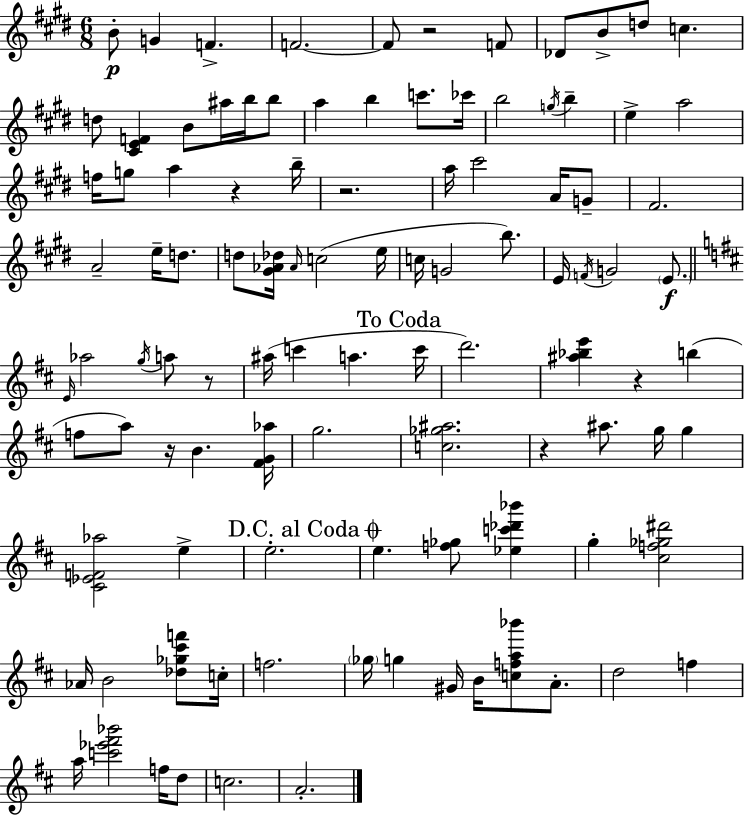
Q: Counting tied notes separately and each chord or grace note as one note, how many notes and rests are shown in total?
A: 103